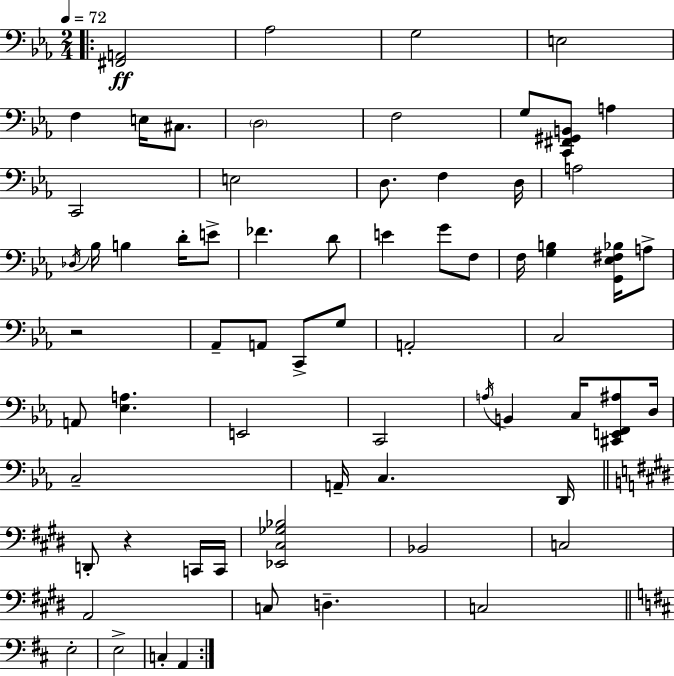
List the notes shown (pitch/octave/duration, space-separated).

[F#2,A2]/h Ab3/h G3/h E3/h F3/q E3/s C#3/e. D3/h F3/h G3/e [C2,F#2,G#2,B2]/e A3/q C2/h E3/h D3/e. F3/q D3/s A3/h {Db3/s} Bb3/s B3/q D4/s E4/e Fb4/q. D4/e E4/q G4/e F3/e F3/s [G3,B3]/q [G2,Eb3,F#3,Bb3]/s A3/e R/h Ab2/e A2/e C2/e G3/e A2/h C3/h A2/e [Eb3,A3]/q. E2/h C2/h {A3/s} B2/q C3/s [C#2,E2,F2,A#3]/e D3/s C3/h A2/s C3/q. D2/s D2/e R/q C2/s C2/s [Eb2,C#3,Gb3,Bb3]/h Bb2/h C3/h A2/h C3/e D3/q. C3/h E3/h E3/h C3/q A2/q